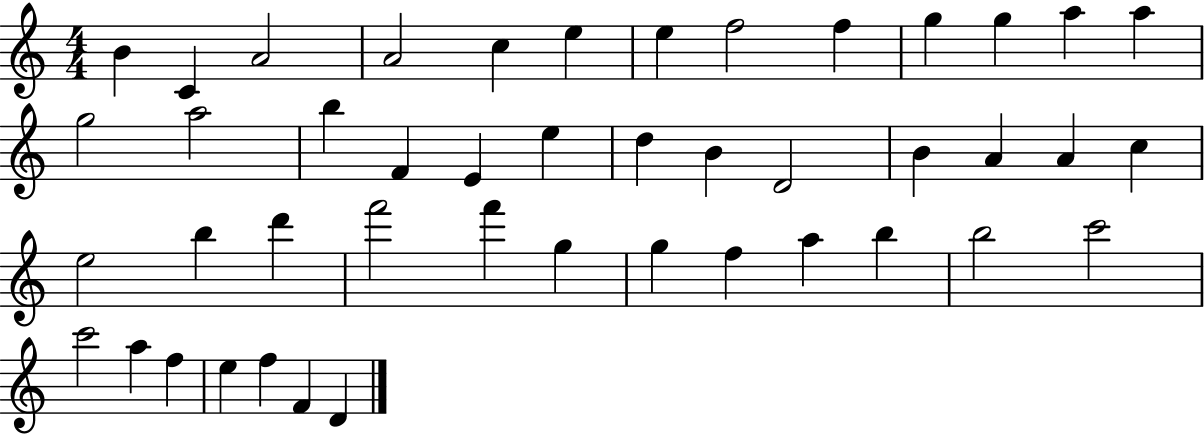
X:1
T:
M:4/4
L:1/8
K:C
B2 C2 A4 | A4 c2 e2 | e2 f4 f2 | g2 g2 a2 a2 |
g4 a4 | b2 F2 E2 e2 | d2 B2 D4 | B2 A2 A2 c2 |
e4 b2 d'2 | f'4 f'2 g2 | g2 f2 a2 b2 | b4 c'4 |
c'4 a2 f2 | e2 f2 F2 D2 |]